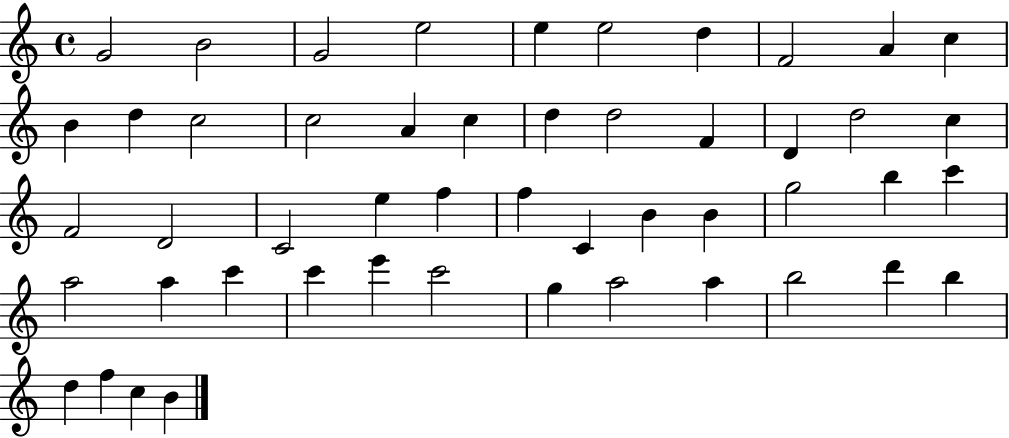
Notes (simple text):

G4/h B4/h G4/h E5/h E5/q E5/h D5/q F4/h A4/q C5/q B4/q D5/q C5/h C5/h A4/q C5/q D5/q D5/h F4/q D4/q D5/h C5/q F4/h D4/h C4/h E5/q F5/q F5/q C4/q B4/q B4/q G5/h B5/q C6/q A5/h A5/q C6/q C6/q E6/q C6/h G5/q A5/h A5/q B5/h D6/q B5/q D5/q F5/q C5/q B4/q